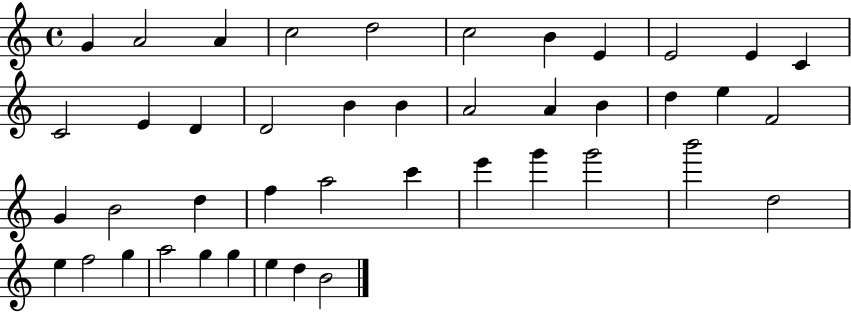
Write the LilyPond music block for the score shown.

{
  \clef treble
  \time 4/4
  \defaultTimeSignature
  \key c \major
  g'4 a'2 a'4 | c''2 d''2 | c''2 b'4 e'4 | e'2 e'4 c'4 | \break c'2 e'4 d'4 | d'2 b'4 b'4 | a'2 a'4 b'4 | d''4 e''4 f'2 | \break g'4 b'2 d''4 | f''4 a''2 c'''4 | e'''4 g'''4 g'''2 | b'''2 d''2 | \break e''4 f''2 g''4 | a''2 g''4 g''4 | e''4 d''4 b'2 | \bar "|."
}